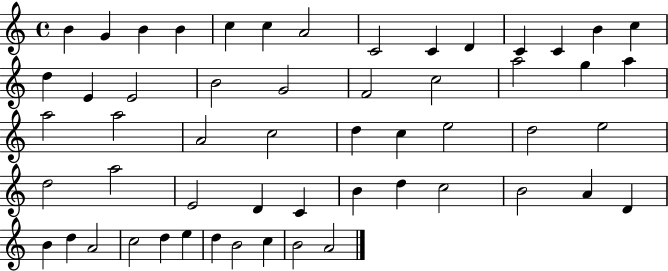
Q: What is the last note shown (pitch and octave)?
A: A4